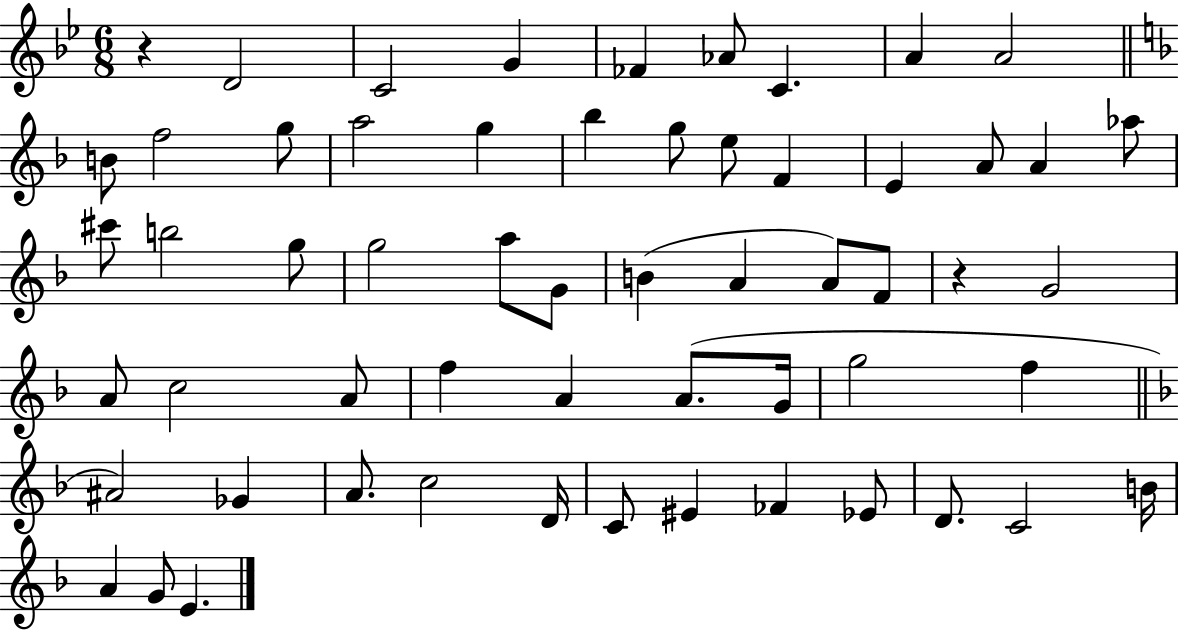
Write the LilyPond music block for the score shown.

{
  \clef treble
  \numericTimeSignature
  \time 6/8
  \key bes \major
  r4 d'2 | c'2 g'4 | fes'4 aes'8 c'4. | a'4 a'2 | \break \bar "||" \break \key f \major b'8 f''2 g''8 | a''2 g''4 | bes''4 g''8 e''8 f'4 | e'4 a'8 a'4 aes''8 | \break cis'''8 b''2 g''8 | g''2 a''8 g'8 | b'4( a'4 a'8) f'8 | r4 g'2 | \break a'8 c''2 a'8 | f''4 a'4 a'8.( g'16 | g''2 f''4 | \bar "||" \break \key f \major ais'2) ges'4 | a'8. c''2 d'16 | c'8 eis'4 fes'4 ees'8 | d'8. c'2 b'16 | \break a'4 g'8 e'4. | \bar "|."
}